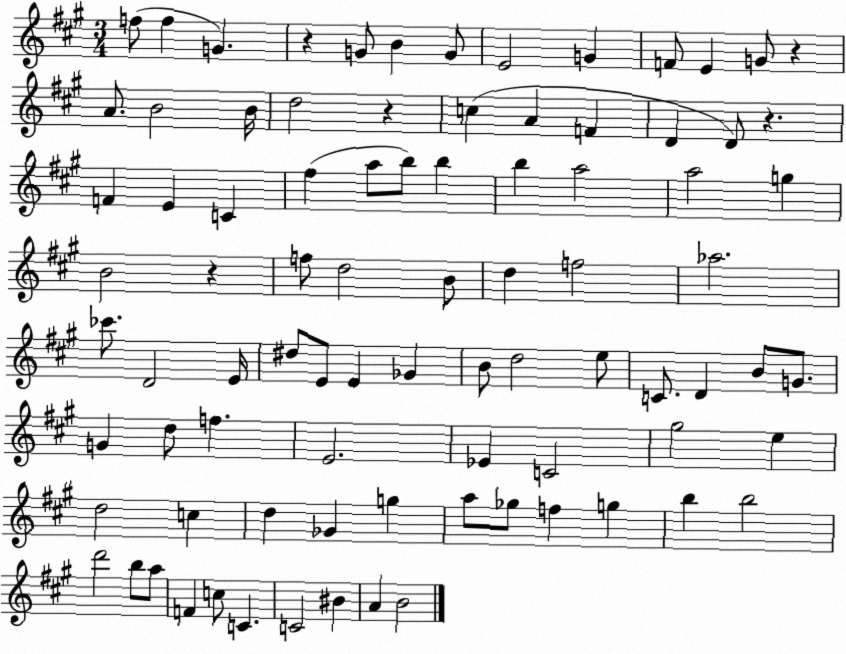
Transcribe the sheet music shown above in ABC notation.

X:1
T:
M:3/4
L:1/8
K:A
(=f =f2 =G3) | z2 =G B2 =G | E4 =G2 | =F E2 =G z2 |
A3/2 B4 B/2 | d4 z2 | (=c2 A2 =F2 | D2 D) z3 |
=F2 E2 =C2 | (f2 a b) b2 | b2 a4 | a4 =g2 |
B4 z2 | =f d4 B | d2 =f4 | _a6 |
_c'3/2 D4 E/2 | ^d E E2 _G2 | B d4 e | =C3/2 D2 B =G3/2 |
=G2 d =f3 | E6 | _E2 =C4 | g4 e2 |
d4 =c2 | d2 _G2 =g2 | a _g =f2 =g2 | b2 b4 |
d'4 b a | =F2 =c =C3 | =C4 ^B2 | A2 B4 |]